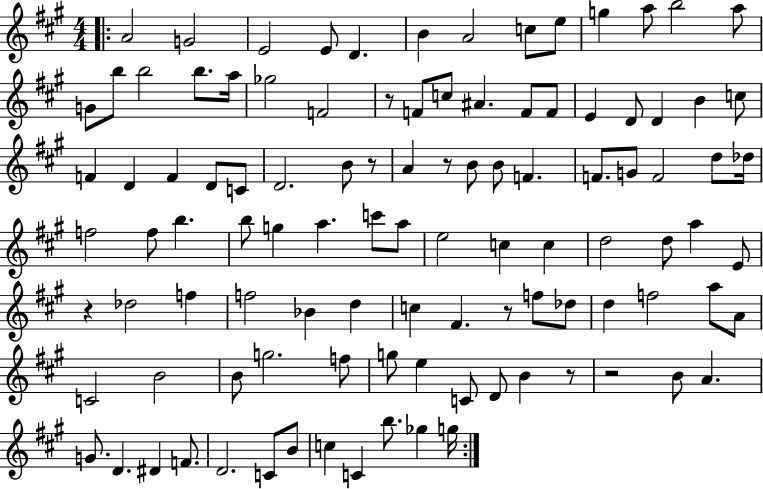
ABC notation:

X:1
T:
M:4/4
L:1/8
K:A
|: A4 =G4 | E4 E D3 | B2 A4 =c e | =g2 a b4 a |
=G b b4 b3/2 a/2 | _g4 =F4 | z =F =c ^A3 =F =F | E2 D D2 B2 =c |
=F2 D2 =F2 D =C | D6 B z | A2 z B B =F3 | =F3/2 =G =F4 d _d/2 |
=f4 =f b3 | b =g2 a3 =c' a | e4 =c2 =c2 | d4 d a2 E |
z2 _d4 =f2 | =f4 _B2 d2 | =c2 F3 z =f _d | d2 =f4 a A |
=C4 B4 | B =g6 =f | =g e2 =C D B2 z | z4 B A3 |
=G3/2 D3 ^D2 =F3/2 | D6 =C B | =c2 =C2 b3/2 _g2 =g/2 :|